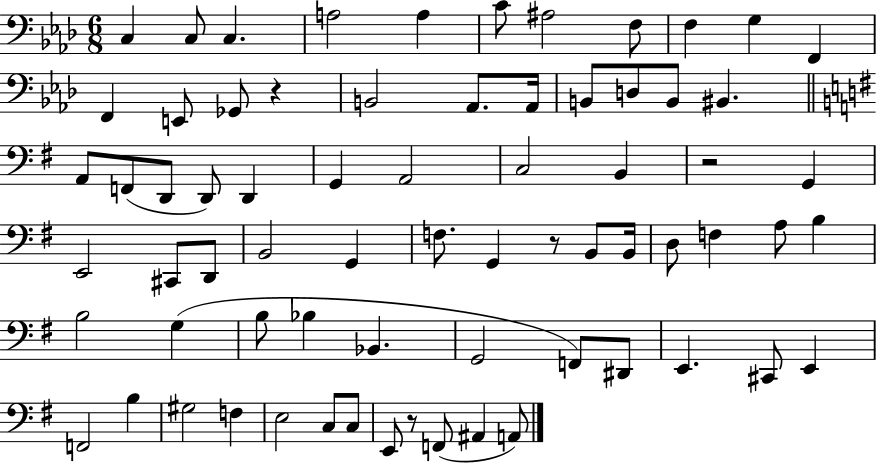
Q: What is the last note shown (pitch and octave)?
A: A2